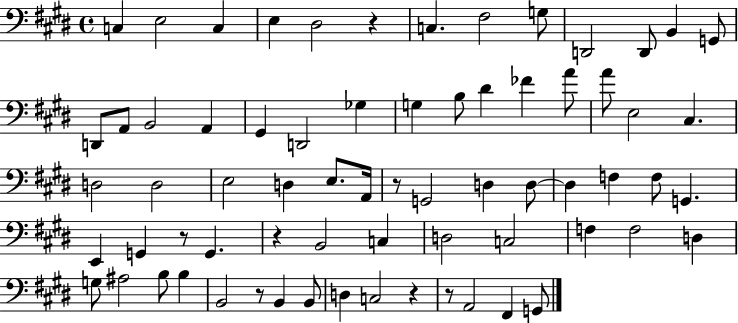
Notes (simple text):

C3/q E3/h C3/q E3/q D#3/h R/q C3/q. F#3/h G3/e D2/h D2/e B2/q G2/e D2/e A2/e B2/h A2/q G#2/q D2/h Gb3/q G3/q B3/e D#4/q Fb4/q A4/e A4/e E3/h C#3/q. D3/h D3/h E3/h D3/q E3/e. A2/s R/e G2/h D3/q D3/e D3/q F3/q F3/e G2/q. E2/q G2/q R/e G2/q. R/q B2/h C3/q D3/h C3/h F3/q F3/h D3/q G3/e A#3/h B3/e B3/q B2/h R/e B2/q B2/e D3/q C3/h R/q R/e A2/h F#2/q G2/e